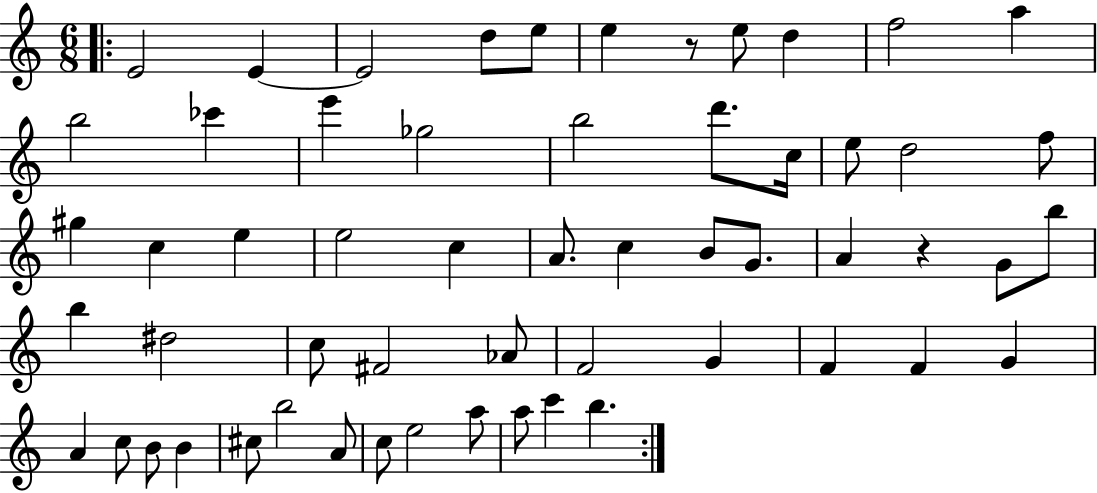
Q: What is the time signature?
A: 6/8